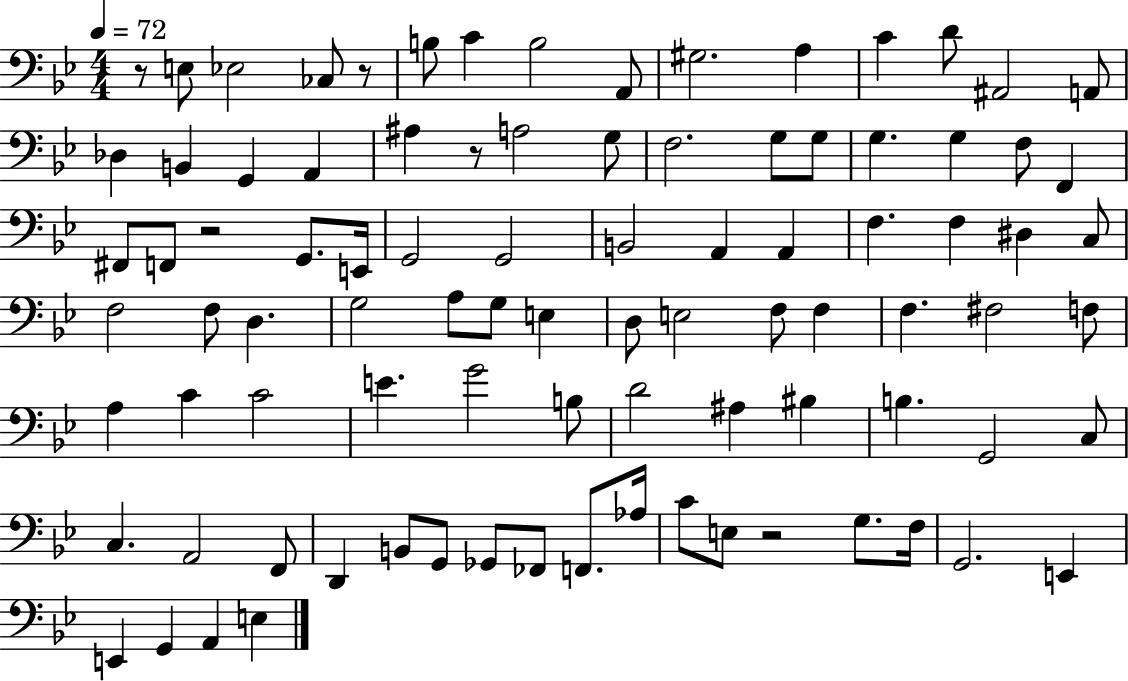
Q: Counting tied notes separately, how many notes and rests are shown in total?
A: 91